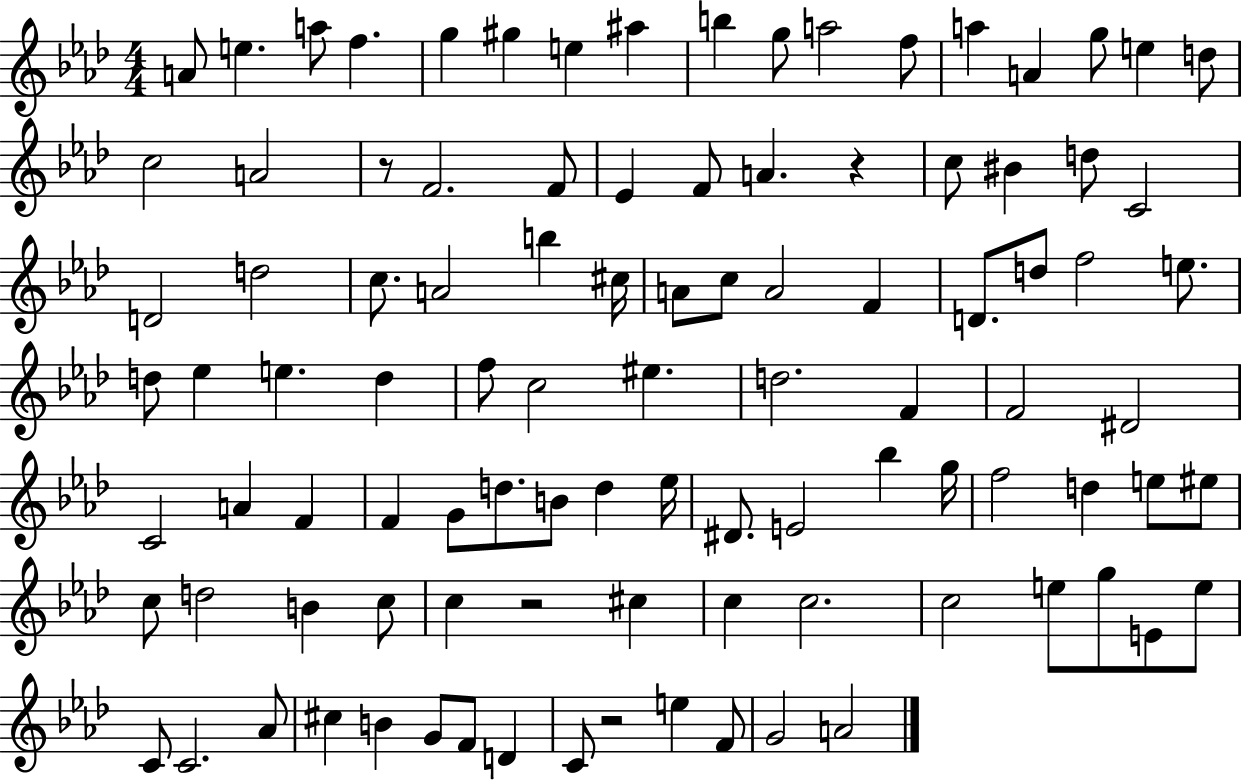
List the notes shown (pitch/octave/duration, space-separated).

A4/e E5/q. A5/e F5/q. G5/q G#5/q E5/q A#5/q B5/q G5/e A5/h F5/e A5/q A4/q G5/e E5/q D5/e C5/h A4/h R/e F4/h. F4/e Eb4/q F4/e A4/q. R/q C5/e B#4/q D5/e C4/h D4/h D5/h C5/e. A4/h B5/q C#5/s A4/e C5/e A4/h F4/q D4/e. D5/e F5/h E5/e. D5/e Eb5/q E5/q. D5/q F5/e C5/h E#5/q. D5/h. F4/q F4/h D#4/h C4/h A4/q F4/q F4/q G4/e D5/e. B4/e D5/q Eb5/s D#4/e. E4/h Bb5/q G5/s F5/h D5/q E5/e E#5/e C5/e D5/h B4/q C5/e C5/q R/h C#5/q C5/q C5/h. C5/h E5/e G5/e E4/e E5/e C4/e C4/h. Ab4/e C#5/q B4/q G4/e F4/e D4/q C4/e R/h E5/q F4/e G4/h A4/h